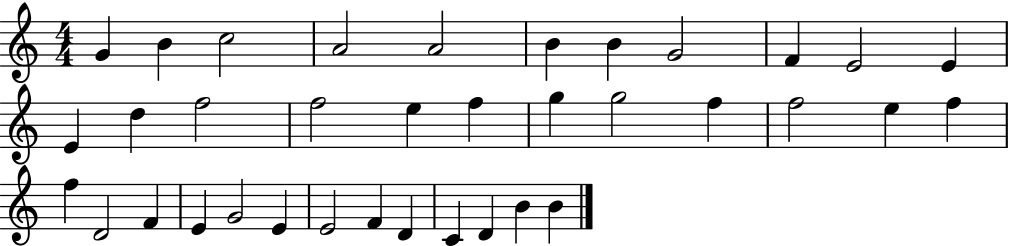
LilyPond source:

{
  \clef treble
  \numericTimeSignature
  \time 4/4
  \key c \major
  g'4 b'4 c''2 | a'2 a'2 | b'4 b'4 g'2 | f'4 e'2 e'4 | \break e'4 d''4 f''2 | f''2 e''4 f''4 | g''4 g''2 f''4 | f''2 e''4 f''4 | \break f''4 d'2 f'4 | e'4 g'2 e'4 | e'2 f'4 d'4 | c'4 d'4 b'4 b'4 | \break \bar "|."
}